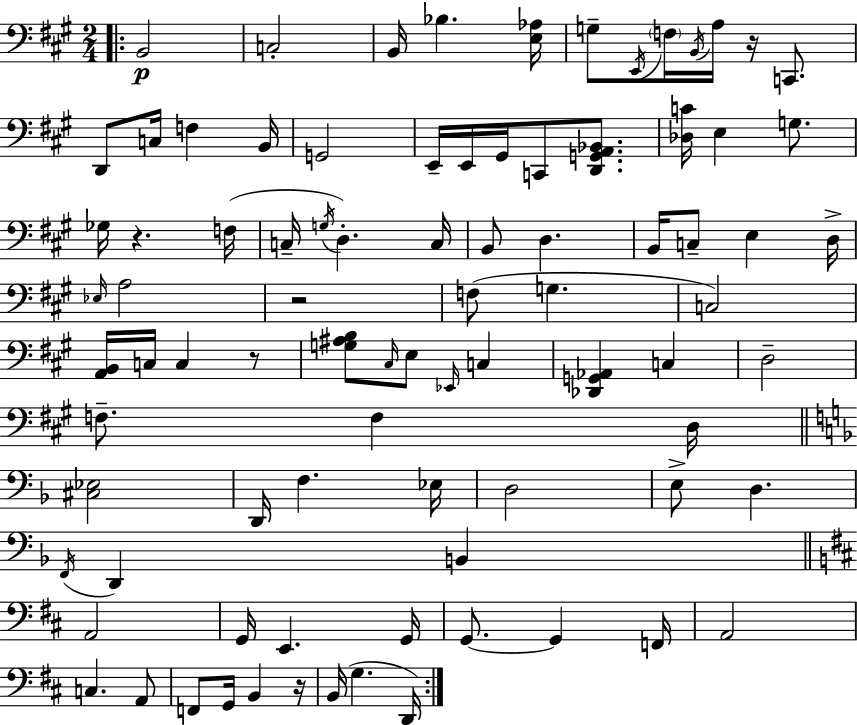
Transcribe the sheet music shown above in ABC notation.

X:1
T:
M:2/4
L:1/8
K:A clef=bass
|: !p!B,,4 | .=C,4 | B,,/2 _B,3 [E,_A,]/2 | !tenuto!=G, {/E,,/2} =F,/2 {/B,,/2} A,/2 z/2 =C,,3/2 |
D,, =C,/2 =F,2 B,,/2 | =G,,4 | !tenuto!E,,/2 E,,/2 G,,/2 =C,, [D,,=G,,A,,_B,,]3/2 | [_D,=C]/2 E,2 =G,3/2 |
_G,/2 z3 (=F,/2 | !tenuto!=C,/2 {/=G,/2} .D,3) =C,/2 | B,, D,3 | B,,/2 !tenuto!=C, E,2 !accent!D,/2 |
{_E,/2} A,4 | z4 | (=F, =G,3 | =C,4) |
[A,,B,,]/2 =C,/2 =C,2 z | [=G,^A,B,] {C,/2} E, {_E,,/2} =C,2 | [_D,,=G,,_A,,]2 =C,2 | !tenuto!D,4 |
!tenuto!=F,3/2 =F,2 D,/2 ||
K:F clef=bass
[^C,_E,]4 | D,,/2 F,3 _E,/2 | D,4 | !accent!E, D,3 |
{/F,,/2} D,,2 =B,,2 ||
K:D clef=bass
A,,4 | G,,/2 E,,3 G,,/2 | G,,3/2- G,,2 =F,,/2 | A,,4 |
=C,3 A,, | =F,, G,,/2 B,,2 z/2 | (B,,/2 G,3 D,,/2) :|